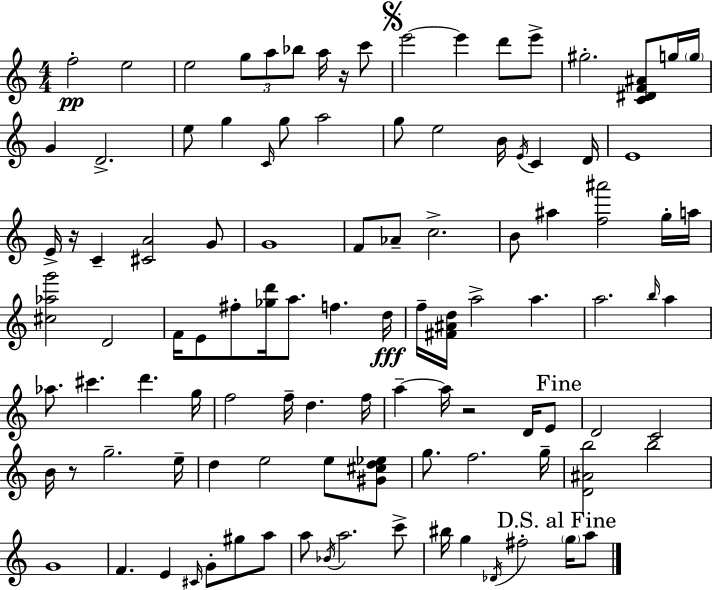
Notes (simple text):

F5/h E5/h E5/h 3(G5/e A5/e Bb5/e) A5/s R/s C6/e E6/h E6/q D6/e E6/e G#5/h. [C4,D#4,F4,A#4]/e G5/s G5/s G4/q D4/h. E5/e G5/q {C4/s} G5/e A5/h G5/e E5/h B4/s {E4/s} C4/q D4/s E4/w E4/s R/s C4/q [C#4,A4]/h G4/e G4/w F4/e Ab4/e C5/h. B4/e A#5/q [F5,A#6]/h G5/s A5/s [C#5,Ab5,G6]/h D4/h F4/s E4/e F#5/e [Gb5,D6]/s A5/e. F5/q. D5/s F5/s [F#4,A#4,D5]/s A5/h A5/q. A5/h. {B5/s} A5/q Ab5/e. C#6/q. D6/q. G5/s F5/h F5/s D5/q. F5/s A5/q A5/s R/h D4/s E4/e D4/h C4/h B4/s R/e G5/h. E5/s D5/q E5/h E5/e [G#4,C#5,D5,Eb5]/e G5/e. F5/h. G5/s [D4,A#4,B5]/h B5/h G4/w F4/q. E4/q {C#4/s} G4/e G#5/e A5/e A5/e {Bb4/s} A5/h. C6/e B#5/s G5/q {Db4/s} F#5/h G5/s A5/e